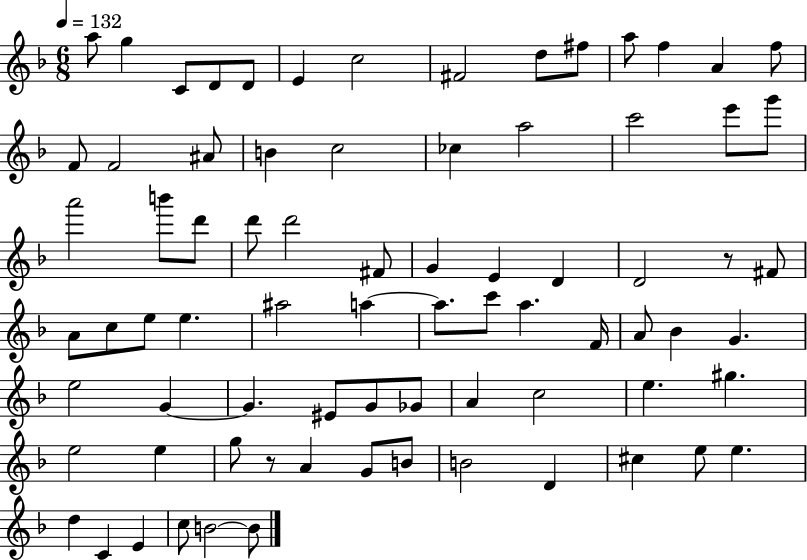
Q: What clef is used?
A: treble